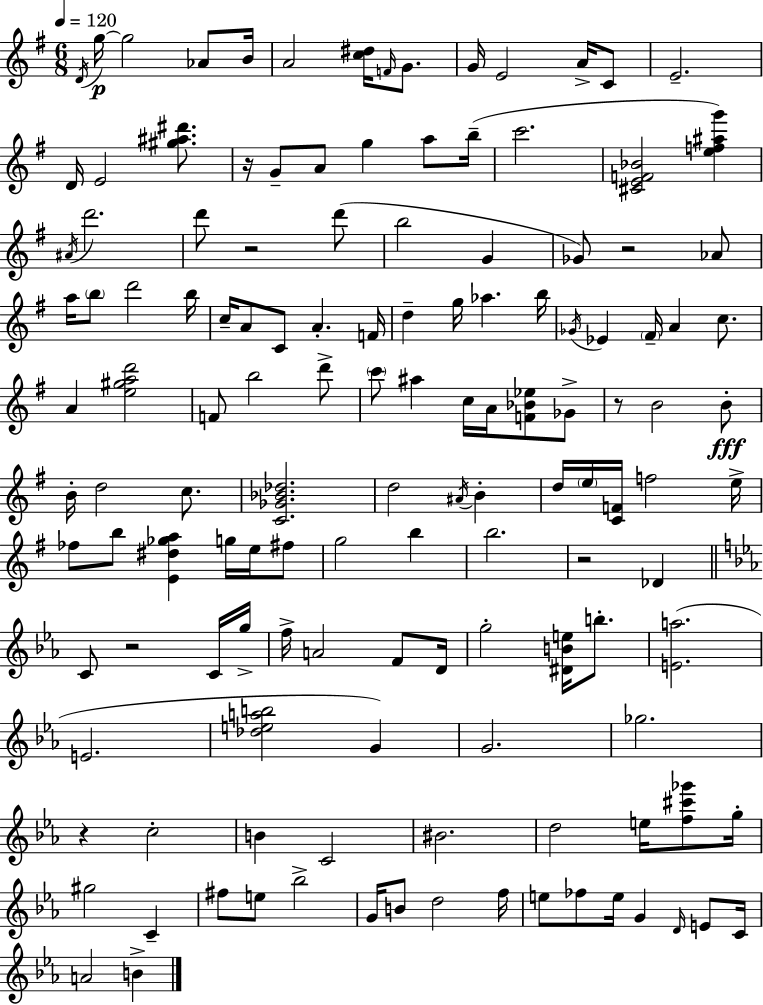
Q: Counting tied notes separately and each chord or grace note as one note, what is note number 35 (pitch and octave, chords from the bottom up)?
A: B5